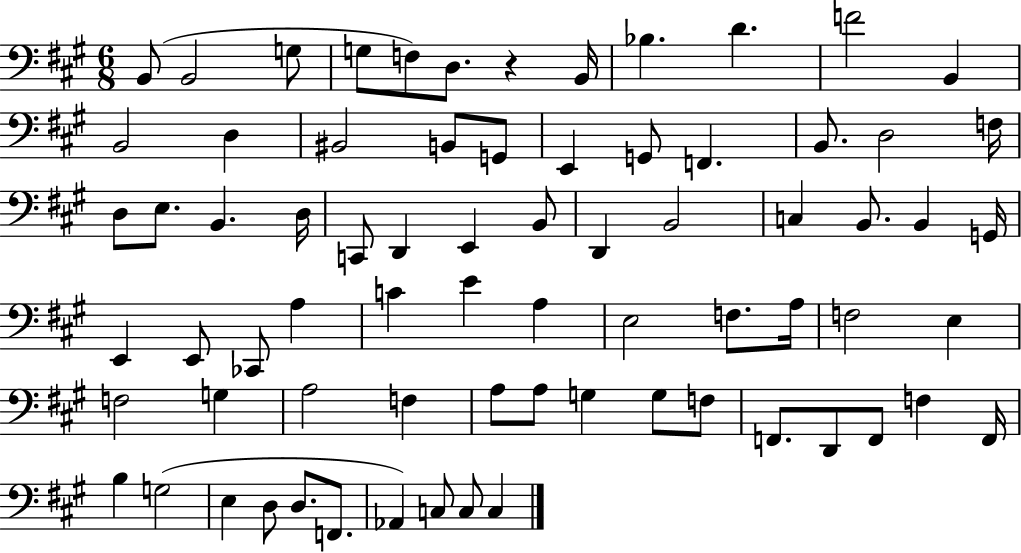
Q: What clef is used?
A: bass